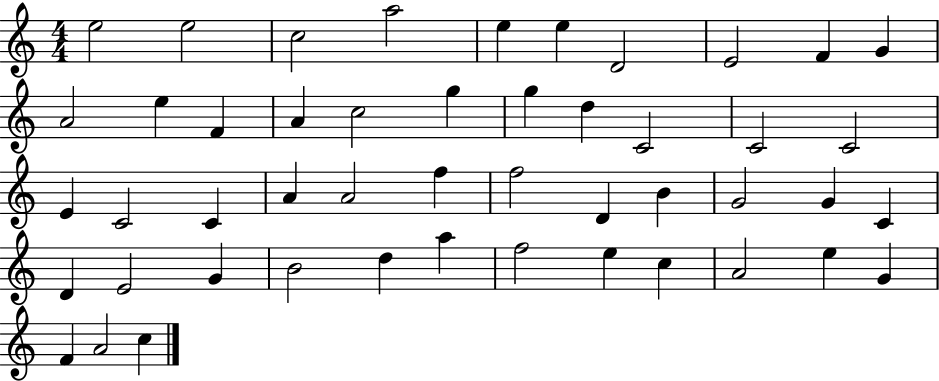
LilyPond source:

{
  \clef treble
  \numericTimeSignature
  \time 4/4
  \key c \major
  e''2 e''2 | c''2 a''2 | e''4 e''4 d'2 | e'2 f'4 g'4 | \break a'2 e''4 f'4 | a'4 c''2 g''4 | g''4 d''4 c'2 | c'2 c'2 | \break e'4 c'2 c'4 | a'4 a'2 f''4 | f''2 d'4 b'4 | g'2 g'4 c'4 | \break d'4 e'2 g'4 | b'2 d''4 a''4 | f''2 e''4 c''4 | a'2 e''4 g'4 | \break f'4 a'2 c''4 | \bar "|."
}